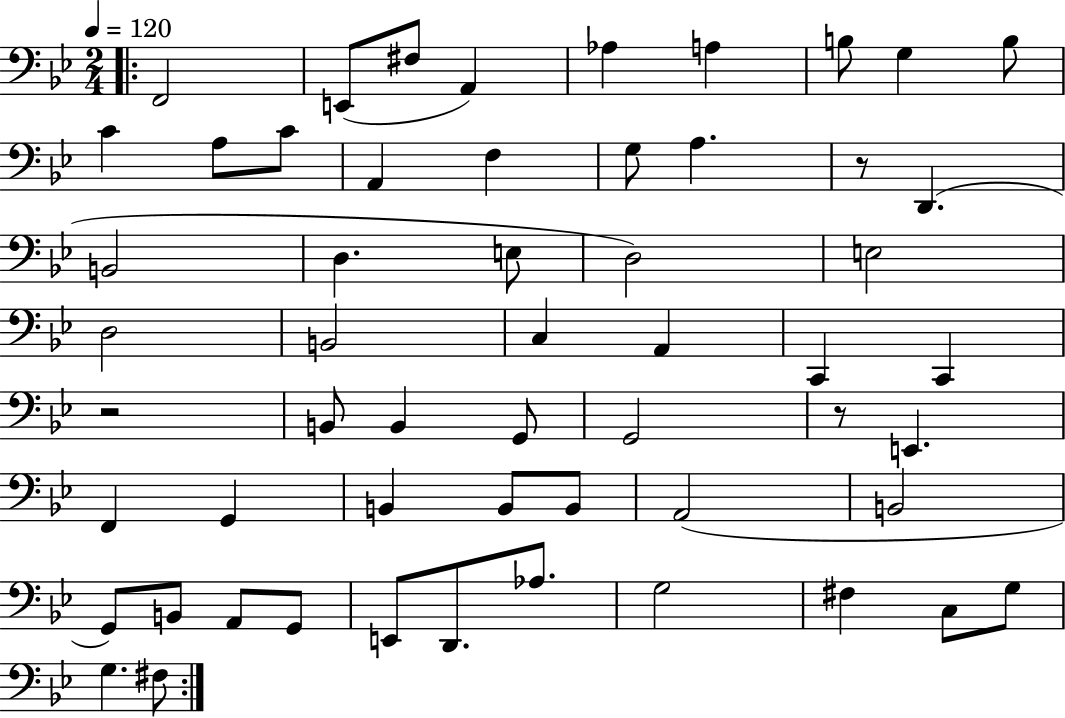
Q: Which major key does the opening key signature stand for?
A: Bb major